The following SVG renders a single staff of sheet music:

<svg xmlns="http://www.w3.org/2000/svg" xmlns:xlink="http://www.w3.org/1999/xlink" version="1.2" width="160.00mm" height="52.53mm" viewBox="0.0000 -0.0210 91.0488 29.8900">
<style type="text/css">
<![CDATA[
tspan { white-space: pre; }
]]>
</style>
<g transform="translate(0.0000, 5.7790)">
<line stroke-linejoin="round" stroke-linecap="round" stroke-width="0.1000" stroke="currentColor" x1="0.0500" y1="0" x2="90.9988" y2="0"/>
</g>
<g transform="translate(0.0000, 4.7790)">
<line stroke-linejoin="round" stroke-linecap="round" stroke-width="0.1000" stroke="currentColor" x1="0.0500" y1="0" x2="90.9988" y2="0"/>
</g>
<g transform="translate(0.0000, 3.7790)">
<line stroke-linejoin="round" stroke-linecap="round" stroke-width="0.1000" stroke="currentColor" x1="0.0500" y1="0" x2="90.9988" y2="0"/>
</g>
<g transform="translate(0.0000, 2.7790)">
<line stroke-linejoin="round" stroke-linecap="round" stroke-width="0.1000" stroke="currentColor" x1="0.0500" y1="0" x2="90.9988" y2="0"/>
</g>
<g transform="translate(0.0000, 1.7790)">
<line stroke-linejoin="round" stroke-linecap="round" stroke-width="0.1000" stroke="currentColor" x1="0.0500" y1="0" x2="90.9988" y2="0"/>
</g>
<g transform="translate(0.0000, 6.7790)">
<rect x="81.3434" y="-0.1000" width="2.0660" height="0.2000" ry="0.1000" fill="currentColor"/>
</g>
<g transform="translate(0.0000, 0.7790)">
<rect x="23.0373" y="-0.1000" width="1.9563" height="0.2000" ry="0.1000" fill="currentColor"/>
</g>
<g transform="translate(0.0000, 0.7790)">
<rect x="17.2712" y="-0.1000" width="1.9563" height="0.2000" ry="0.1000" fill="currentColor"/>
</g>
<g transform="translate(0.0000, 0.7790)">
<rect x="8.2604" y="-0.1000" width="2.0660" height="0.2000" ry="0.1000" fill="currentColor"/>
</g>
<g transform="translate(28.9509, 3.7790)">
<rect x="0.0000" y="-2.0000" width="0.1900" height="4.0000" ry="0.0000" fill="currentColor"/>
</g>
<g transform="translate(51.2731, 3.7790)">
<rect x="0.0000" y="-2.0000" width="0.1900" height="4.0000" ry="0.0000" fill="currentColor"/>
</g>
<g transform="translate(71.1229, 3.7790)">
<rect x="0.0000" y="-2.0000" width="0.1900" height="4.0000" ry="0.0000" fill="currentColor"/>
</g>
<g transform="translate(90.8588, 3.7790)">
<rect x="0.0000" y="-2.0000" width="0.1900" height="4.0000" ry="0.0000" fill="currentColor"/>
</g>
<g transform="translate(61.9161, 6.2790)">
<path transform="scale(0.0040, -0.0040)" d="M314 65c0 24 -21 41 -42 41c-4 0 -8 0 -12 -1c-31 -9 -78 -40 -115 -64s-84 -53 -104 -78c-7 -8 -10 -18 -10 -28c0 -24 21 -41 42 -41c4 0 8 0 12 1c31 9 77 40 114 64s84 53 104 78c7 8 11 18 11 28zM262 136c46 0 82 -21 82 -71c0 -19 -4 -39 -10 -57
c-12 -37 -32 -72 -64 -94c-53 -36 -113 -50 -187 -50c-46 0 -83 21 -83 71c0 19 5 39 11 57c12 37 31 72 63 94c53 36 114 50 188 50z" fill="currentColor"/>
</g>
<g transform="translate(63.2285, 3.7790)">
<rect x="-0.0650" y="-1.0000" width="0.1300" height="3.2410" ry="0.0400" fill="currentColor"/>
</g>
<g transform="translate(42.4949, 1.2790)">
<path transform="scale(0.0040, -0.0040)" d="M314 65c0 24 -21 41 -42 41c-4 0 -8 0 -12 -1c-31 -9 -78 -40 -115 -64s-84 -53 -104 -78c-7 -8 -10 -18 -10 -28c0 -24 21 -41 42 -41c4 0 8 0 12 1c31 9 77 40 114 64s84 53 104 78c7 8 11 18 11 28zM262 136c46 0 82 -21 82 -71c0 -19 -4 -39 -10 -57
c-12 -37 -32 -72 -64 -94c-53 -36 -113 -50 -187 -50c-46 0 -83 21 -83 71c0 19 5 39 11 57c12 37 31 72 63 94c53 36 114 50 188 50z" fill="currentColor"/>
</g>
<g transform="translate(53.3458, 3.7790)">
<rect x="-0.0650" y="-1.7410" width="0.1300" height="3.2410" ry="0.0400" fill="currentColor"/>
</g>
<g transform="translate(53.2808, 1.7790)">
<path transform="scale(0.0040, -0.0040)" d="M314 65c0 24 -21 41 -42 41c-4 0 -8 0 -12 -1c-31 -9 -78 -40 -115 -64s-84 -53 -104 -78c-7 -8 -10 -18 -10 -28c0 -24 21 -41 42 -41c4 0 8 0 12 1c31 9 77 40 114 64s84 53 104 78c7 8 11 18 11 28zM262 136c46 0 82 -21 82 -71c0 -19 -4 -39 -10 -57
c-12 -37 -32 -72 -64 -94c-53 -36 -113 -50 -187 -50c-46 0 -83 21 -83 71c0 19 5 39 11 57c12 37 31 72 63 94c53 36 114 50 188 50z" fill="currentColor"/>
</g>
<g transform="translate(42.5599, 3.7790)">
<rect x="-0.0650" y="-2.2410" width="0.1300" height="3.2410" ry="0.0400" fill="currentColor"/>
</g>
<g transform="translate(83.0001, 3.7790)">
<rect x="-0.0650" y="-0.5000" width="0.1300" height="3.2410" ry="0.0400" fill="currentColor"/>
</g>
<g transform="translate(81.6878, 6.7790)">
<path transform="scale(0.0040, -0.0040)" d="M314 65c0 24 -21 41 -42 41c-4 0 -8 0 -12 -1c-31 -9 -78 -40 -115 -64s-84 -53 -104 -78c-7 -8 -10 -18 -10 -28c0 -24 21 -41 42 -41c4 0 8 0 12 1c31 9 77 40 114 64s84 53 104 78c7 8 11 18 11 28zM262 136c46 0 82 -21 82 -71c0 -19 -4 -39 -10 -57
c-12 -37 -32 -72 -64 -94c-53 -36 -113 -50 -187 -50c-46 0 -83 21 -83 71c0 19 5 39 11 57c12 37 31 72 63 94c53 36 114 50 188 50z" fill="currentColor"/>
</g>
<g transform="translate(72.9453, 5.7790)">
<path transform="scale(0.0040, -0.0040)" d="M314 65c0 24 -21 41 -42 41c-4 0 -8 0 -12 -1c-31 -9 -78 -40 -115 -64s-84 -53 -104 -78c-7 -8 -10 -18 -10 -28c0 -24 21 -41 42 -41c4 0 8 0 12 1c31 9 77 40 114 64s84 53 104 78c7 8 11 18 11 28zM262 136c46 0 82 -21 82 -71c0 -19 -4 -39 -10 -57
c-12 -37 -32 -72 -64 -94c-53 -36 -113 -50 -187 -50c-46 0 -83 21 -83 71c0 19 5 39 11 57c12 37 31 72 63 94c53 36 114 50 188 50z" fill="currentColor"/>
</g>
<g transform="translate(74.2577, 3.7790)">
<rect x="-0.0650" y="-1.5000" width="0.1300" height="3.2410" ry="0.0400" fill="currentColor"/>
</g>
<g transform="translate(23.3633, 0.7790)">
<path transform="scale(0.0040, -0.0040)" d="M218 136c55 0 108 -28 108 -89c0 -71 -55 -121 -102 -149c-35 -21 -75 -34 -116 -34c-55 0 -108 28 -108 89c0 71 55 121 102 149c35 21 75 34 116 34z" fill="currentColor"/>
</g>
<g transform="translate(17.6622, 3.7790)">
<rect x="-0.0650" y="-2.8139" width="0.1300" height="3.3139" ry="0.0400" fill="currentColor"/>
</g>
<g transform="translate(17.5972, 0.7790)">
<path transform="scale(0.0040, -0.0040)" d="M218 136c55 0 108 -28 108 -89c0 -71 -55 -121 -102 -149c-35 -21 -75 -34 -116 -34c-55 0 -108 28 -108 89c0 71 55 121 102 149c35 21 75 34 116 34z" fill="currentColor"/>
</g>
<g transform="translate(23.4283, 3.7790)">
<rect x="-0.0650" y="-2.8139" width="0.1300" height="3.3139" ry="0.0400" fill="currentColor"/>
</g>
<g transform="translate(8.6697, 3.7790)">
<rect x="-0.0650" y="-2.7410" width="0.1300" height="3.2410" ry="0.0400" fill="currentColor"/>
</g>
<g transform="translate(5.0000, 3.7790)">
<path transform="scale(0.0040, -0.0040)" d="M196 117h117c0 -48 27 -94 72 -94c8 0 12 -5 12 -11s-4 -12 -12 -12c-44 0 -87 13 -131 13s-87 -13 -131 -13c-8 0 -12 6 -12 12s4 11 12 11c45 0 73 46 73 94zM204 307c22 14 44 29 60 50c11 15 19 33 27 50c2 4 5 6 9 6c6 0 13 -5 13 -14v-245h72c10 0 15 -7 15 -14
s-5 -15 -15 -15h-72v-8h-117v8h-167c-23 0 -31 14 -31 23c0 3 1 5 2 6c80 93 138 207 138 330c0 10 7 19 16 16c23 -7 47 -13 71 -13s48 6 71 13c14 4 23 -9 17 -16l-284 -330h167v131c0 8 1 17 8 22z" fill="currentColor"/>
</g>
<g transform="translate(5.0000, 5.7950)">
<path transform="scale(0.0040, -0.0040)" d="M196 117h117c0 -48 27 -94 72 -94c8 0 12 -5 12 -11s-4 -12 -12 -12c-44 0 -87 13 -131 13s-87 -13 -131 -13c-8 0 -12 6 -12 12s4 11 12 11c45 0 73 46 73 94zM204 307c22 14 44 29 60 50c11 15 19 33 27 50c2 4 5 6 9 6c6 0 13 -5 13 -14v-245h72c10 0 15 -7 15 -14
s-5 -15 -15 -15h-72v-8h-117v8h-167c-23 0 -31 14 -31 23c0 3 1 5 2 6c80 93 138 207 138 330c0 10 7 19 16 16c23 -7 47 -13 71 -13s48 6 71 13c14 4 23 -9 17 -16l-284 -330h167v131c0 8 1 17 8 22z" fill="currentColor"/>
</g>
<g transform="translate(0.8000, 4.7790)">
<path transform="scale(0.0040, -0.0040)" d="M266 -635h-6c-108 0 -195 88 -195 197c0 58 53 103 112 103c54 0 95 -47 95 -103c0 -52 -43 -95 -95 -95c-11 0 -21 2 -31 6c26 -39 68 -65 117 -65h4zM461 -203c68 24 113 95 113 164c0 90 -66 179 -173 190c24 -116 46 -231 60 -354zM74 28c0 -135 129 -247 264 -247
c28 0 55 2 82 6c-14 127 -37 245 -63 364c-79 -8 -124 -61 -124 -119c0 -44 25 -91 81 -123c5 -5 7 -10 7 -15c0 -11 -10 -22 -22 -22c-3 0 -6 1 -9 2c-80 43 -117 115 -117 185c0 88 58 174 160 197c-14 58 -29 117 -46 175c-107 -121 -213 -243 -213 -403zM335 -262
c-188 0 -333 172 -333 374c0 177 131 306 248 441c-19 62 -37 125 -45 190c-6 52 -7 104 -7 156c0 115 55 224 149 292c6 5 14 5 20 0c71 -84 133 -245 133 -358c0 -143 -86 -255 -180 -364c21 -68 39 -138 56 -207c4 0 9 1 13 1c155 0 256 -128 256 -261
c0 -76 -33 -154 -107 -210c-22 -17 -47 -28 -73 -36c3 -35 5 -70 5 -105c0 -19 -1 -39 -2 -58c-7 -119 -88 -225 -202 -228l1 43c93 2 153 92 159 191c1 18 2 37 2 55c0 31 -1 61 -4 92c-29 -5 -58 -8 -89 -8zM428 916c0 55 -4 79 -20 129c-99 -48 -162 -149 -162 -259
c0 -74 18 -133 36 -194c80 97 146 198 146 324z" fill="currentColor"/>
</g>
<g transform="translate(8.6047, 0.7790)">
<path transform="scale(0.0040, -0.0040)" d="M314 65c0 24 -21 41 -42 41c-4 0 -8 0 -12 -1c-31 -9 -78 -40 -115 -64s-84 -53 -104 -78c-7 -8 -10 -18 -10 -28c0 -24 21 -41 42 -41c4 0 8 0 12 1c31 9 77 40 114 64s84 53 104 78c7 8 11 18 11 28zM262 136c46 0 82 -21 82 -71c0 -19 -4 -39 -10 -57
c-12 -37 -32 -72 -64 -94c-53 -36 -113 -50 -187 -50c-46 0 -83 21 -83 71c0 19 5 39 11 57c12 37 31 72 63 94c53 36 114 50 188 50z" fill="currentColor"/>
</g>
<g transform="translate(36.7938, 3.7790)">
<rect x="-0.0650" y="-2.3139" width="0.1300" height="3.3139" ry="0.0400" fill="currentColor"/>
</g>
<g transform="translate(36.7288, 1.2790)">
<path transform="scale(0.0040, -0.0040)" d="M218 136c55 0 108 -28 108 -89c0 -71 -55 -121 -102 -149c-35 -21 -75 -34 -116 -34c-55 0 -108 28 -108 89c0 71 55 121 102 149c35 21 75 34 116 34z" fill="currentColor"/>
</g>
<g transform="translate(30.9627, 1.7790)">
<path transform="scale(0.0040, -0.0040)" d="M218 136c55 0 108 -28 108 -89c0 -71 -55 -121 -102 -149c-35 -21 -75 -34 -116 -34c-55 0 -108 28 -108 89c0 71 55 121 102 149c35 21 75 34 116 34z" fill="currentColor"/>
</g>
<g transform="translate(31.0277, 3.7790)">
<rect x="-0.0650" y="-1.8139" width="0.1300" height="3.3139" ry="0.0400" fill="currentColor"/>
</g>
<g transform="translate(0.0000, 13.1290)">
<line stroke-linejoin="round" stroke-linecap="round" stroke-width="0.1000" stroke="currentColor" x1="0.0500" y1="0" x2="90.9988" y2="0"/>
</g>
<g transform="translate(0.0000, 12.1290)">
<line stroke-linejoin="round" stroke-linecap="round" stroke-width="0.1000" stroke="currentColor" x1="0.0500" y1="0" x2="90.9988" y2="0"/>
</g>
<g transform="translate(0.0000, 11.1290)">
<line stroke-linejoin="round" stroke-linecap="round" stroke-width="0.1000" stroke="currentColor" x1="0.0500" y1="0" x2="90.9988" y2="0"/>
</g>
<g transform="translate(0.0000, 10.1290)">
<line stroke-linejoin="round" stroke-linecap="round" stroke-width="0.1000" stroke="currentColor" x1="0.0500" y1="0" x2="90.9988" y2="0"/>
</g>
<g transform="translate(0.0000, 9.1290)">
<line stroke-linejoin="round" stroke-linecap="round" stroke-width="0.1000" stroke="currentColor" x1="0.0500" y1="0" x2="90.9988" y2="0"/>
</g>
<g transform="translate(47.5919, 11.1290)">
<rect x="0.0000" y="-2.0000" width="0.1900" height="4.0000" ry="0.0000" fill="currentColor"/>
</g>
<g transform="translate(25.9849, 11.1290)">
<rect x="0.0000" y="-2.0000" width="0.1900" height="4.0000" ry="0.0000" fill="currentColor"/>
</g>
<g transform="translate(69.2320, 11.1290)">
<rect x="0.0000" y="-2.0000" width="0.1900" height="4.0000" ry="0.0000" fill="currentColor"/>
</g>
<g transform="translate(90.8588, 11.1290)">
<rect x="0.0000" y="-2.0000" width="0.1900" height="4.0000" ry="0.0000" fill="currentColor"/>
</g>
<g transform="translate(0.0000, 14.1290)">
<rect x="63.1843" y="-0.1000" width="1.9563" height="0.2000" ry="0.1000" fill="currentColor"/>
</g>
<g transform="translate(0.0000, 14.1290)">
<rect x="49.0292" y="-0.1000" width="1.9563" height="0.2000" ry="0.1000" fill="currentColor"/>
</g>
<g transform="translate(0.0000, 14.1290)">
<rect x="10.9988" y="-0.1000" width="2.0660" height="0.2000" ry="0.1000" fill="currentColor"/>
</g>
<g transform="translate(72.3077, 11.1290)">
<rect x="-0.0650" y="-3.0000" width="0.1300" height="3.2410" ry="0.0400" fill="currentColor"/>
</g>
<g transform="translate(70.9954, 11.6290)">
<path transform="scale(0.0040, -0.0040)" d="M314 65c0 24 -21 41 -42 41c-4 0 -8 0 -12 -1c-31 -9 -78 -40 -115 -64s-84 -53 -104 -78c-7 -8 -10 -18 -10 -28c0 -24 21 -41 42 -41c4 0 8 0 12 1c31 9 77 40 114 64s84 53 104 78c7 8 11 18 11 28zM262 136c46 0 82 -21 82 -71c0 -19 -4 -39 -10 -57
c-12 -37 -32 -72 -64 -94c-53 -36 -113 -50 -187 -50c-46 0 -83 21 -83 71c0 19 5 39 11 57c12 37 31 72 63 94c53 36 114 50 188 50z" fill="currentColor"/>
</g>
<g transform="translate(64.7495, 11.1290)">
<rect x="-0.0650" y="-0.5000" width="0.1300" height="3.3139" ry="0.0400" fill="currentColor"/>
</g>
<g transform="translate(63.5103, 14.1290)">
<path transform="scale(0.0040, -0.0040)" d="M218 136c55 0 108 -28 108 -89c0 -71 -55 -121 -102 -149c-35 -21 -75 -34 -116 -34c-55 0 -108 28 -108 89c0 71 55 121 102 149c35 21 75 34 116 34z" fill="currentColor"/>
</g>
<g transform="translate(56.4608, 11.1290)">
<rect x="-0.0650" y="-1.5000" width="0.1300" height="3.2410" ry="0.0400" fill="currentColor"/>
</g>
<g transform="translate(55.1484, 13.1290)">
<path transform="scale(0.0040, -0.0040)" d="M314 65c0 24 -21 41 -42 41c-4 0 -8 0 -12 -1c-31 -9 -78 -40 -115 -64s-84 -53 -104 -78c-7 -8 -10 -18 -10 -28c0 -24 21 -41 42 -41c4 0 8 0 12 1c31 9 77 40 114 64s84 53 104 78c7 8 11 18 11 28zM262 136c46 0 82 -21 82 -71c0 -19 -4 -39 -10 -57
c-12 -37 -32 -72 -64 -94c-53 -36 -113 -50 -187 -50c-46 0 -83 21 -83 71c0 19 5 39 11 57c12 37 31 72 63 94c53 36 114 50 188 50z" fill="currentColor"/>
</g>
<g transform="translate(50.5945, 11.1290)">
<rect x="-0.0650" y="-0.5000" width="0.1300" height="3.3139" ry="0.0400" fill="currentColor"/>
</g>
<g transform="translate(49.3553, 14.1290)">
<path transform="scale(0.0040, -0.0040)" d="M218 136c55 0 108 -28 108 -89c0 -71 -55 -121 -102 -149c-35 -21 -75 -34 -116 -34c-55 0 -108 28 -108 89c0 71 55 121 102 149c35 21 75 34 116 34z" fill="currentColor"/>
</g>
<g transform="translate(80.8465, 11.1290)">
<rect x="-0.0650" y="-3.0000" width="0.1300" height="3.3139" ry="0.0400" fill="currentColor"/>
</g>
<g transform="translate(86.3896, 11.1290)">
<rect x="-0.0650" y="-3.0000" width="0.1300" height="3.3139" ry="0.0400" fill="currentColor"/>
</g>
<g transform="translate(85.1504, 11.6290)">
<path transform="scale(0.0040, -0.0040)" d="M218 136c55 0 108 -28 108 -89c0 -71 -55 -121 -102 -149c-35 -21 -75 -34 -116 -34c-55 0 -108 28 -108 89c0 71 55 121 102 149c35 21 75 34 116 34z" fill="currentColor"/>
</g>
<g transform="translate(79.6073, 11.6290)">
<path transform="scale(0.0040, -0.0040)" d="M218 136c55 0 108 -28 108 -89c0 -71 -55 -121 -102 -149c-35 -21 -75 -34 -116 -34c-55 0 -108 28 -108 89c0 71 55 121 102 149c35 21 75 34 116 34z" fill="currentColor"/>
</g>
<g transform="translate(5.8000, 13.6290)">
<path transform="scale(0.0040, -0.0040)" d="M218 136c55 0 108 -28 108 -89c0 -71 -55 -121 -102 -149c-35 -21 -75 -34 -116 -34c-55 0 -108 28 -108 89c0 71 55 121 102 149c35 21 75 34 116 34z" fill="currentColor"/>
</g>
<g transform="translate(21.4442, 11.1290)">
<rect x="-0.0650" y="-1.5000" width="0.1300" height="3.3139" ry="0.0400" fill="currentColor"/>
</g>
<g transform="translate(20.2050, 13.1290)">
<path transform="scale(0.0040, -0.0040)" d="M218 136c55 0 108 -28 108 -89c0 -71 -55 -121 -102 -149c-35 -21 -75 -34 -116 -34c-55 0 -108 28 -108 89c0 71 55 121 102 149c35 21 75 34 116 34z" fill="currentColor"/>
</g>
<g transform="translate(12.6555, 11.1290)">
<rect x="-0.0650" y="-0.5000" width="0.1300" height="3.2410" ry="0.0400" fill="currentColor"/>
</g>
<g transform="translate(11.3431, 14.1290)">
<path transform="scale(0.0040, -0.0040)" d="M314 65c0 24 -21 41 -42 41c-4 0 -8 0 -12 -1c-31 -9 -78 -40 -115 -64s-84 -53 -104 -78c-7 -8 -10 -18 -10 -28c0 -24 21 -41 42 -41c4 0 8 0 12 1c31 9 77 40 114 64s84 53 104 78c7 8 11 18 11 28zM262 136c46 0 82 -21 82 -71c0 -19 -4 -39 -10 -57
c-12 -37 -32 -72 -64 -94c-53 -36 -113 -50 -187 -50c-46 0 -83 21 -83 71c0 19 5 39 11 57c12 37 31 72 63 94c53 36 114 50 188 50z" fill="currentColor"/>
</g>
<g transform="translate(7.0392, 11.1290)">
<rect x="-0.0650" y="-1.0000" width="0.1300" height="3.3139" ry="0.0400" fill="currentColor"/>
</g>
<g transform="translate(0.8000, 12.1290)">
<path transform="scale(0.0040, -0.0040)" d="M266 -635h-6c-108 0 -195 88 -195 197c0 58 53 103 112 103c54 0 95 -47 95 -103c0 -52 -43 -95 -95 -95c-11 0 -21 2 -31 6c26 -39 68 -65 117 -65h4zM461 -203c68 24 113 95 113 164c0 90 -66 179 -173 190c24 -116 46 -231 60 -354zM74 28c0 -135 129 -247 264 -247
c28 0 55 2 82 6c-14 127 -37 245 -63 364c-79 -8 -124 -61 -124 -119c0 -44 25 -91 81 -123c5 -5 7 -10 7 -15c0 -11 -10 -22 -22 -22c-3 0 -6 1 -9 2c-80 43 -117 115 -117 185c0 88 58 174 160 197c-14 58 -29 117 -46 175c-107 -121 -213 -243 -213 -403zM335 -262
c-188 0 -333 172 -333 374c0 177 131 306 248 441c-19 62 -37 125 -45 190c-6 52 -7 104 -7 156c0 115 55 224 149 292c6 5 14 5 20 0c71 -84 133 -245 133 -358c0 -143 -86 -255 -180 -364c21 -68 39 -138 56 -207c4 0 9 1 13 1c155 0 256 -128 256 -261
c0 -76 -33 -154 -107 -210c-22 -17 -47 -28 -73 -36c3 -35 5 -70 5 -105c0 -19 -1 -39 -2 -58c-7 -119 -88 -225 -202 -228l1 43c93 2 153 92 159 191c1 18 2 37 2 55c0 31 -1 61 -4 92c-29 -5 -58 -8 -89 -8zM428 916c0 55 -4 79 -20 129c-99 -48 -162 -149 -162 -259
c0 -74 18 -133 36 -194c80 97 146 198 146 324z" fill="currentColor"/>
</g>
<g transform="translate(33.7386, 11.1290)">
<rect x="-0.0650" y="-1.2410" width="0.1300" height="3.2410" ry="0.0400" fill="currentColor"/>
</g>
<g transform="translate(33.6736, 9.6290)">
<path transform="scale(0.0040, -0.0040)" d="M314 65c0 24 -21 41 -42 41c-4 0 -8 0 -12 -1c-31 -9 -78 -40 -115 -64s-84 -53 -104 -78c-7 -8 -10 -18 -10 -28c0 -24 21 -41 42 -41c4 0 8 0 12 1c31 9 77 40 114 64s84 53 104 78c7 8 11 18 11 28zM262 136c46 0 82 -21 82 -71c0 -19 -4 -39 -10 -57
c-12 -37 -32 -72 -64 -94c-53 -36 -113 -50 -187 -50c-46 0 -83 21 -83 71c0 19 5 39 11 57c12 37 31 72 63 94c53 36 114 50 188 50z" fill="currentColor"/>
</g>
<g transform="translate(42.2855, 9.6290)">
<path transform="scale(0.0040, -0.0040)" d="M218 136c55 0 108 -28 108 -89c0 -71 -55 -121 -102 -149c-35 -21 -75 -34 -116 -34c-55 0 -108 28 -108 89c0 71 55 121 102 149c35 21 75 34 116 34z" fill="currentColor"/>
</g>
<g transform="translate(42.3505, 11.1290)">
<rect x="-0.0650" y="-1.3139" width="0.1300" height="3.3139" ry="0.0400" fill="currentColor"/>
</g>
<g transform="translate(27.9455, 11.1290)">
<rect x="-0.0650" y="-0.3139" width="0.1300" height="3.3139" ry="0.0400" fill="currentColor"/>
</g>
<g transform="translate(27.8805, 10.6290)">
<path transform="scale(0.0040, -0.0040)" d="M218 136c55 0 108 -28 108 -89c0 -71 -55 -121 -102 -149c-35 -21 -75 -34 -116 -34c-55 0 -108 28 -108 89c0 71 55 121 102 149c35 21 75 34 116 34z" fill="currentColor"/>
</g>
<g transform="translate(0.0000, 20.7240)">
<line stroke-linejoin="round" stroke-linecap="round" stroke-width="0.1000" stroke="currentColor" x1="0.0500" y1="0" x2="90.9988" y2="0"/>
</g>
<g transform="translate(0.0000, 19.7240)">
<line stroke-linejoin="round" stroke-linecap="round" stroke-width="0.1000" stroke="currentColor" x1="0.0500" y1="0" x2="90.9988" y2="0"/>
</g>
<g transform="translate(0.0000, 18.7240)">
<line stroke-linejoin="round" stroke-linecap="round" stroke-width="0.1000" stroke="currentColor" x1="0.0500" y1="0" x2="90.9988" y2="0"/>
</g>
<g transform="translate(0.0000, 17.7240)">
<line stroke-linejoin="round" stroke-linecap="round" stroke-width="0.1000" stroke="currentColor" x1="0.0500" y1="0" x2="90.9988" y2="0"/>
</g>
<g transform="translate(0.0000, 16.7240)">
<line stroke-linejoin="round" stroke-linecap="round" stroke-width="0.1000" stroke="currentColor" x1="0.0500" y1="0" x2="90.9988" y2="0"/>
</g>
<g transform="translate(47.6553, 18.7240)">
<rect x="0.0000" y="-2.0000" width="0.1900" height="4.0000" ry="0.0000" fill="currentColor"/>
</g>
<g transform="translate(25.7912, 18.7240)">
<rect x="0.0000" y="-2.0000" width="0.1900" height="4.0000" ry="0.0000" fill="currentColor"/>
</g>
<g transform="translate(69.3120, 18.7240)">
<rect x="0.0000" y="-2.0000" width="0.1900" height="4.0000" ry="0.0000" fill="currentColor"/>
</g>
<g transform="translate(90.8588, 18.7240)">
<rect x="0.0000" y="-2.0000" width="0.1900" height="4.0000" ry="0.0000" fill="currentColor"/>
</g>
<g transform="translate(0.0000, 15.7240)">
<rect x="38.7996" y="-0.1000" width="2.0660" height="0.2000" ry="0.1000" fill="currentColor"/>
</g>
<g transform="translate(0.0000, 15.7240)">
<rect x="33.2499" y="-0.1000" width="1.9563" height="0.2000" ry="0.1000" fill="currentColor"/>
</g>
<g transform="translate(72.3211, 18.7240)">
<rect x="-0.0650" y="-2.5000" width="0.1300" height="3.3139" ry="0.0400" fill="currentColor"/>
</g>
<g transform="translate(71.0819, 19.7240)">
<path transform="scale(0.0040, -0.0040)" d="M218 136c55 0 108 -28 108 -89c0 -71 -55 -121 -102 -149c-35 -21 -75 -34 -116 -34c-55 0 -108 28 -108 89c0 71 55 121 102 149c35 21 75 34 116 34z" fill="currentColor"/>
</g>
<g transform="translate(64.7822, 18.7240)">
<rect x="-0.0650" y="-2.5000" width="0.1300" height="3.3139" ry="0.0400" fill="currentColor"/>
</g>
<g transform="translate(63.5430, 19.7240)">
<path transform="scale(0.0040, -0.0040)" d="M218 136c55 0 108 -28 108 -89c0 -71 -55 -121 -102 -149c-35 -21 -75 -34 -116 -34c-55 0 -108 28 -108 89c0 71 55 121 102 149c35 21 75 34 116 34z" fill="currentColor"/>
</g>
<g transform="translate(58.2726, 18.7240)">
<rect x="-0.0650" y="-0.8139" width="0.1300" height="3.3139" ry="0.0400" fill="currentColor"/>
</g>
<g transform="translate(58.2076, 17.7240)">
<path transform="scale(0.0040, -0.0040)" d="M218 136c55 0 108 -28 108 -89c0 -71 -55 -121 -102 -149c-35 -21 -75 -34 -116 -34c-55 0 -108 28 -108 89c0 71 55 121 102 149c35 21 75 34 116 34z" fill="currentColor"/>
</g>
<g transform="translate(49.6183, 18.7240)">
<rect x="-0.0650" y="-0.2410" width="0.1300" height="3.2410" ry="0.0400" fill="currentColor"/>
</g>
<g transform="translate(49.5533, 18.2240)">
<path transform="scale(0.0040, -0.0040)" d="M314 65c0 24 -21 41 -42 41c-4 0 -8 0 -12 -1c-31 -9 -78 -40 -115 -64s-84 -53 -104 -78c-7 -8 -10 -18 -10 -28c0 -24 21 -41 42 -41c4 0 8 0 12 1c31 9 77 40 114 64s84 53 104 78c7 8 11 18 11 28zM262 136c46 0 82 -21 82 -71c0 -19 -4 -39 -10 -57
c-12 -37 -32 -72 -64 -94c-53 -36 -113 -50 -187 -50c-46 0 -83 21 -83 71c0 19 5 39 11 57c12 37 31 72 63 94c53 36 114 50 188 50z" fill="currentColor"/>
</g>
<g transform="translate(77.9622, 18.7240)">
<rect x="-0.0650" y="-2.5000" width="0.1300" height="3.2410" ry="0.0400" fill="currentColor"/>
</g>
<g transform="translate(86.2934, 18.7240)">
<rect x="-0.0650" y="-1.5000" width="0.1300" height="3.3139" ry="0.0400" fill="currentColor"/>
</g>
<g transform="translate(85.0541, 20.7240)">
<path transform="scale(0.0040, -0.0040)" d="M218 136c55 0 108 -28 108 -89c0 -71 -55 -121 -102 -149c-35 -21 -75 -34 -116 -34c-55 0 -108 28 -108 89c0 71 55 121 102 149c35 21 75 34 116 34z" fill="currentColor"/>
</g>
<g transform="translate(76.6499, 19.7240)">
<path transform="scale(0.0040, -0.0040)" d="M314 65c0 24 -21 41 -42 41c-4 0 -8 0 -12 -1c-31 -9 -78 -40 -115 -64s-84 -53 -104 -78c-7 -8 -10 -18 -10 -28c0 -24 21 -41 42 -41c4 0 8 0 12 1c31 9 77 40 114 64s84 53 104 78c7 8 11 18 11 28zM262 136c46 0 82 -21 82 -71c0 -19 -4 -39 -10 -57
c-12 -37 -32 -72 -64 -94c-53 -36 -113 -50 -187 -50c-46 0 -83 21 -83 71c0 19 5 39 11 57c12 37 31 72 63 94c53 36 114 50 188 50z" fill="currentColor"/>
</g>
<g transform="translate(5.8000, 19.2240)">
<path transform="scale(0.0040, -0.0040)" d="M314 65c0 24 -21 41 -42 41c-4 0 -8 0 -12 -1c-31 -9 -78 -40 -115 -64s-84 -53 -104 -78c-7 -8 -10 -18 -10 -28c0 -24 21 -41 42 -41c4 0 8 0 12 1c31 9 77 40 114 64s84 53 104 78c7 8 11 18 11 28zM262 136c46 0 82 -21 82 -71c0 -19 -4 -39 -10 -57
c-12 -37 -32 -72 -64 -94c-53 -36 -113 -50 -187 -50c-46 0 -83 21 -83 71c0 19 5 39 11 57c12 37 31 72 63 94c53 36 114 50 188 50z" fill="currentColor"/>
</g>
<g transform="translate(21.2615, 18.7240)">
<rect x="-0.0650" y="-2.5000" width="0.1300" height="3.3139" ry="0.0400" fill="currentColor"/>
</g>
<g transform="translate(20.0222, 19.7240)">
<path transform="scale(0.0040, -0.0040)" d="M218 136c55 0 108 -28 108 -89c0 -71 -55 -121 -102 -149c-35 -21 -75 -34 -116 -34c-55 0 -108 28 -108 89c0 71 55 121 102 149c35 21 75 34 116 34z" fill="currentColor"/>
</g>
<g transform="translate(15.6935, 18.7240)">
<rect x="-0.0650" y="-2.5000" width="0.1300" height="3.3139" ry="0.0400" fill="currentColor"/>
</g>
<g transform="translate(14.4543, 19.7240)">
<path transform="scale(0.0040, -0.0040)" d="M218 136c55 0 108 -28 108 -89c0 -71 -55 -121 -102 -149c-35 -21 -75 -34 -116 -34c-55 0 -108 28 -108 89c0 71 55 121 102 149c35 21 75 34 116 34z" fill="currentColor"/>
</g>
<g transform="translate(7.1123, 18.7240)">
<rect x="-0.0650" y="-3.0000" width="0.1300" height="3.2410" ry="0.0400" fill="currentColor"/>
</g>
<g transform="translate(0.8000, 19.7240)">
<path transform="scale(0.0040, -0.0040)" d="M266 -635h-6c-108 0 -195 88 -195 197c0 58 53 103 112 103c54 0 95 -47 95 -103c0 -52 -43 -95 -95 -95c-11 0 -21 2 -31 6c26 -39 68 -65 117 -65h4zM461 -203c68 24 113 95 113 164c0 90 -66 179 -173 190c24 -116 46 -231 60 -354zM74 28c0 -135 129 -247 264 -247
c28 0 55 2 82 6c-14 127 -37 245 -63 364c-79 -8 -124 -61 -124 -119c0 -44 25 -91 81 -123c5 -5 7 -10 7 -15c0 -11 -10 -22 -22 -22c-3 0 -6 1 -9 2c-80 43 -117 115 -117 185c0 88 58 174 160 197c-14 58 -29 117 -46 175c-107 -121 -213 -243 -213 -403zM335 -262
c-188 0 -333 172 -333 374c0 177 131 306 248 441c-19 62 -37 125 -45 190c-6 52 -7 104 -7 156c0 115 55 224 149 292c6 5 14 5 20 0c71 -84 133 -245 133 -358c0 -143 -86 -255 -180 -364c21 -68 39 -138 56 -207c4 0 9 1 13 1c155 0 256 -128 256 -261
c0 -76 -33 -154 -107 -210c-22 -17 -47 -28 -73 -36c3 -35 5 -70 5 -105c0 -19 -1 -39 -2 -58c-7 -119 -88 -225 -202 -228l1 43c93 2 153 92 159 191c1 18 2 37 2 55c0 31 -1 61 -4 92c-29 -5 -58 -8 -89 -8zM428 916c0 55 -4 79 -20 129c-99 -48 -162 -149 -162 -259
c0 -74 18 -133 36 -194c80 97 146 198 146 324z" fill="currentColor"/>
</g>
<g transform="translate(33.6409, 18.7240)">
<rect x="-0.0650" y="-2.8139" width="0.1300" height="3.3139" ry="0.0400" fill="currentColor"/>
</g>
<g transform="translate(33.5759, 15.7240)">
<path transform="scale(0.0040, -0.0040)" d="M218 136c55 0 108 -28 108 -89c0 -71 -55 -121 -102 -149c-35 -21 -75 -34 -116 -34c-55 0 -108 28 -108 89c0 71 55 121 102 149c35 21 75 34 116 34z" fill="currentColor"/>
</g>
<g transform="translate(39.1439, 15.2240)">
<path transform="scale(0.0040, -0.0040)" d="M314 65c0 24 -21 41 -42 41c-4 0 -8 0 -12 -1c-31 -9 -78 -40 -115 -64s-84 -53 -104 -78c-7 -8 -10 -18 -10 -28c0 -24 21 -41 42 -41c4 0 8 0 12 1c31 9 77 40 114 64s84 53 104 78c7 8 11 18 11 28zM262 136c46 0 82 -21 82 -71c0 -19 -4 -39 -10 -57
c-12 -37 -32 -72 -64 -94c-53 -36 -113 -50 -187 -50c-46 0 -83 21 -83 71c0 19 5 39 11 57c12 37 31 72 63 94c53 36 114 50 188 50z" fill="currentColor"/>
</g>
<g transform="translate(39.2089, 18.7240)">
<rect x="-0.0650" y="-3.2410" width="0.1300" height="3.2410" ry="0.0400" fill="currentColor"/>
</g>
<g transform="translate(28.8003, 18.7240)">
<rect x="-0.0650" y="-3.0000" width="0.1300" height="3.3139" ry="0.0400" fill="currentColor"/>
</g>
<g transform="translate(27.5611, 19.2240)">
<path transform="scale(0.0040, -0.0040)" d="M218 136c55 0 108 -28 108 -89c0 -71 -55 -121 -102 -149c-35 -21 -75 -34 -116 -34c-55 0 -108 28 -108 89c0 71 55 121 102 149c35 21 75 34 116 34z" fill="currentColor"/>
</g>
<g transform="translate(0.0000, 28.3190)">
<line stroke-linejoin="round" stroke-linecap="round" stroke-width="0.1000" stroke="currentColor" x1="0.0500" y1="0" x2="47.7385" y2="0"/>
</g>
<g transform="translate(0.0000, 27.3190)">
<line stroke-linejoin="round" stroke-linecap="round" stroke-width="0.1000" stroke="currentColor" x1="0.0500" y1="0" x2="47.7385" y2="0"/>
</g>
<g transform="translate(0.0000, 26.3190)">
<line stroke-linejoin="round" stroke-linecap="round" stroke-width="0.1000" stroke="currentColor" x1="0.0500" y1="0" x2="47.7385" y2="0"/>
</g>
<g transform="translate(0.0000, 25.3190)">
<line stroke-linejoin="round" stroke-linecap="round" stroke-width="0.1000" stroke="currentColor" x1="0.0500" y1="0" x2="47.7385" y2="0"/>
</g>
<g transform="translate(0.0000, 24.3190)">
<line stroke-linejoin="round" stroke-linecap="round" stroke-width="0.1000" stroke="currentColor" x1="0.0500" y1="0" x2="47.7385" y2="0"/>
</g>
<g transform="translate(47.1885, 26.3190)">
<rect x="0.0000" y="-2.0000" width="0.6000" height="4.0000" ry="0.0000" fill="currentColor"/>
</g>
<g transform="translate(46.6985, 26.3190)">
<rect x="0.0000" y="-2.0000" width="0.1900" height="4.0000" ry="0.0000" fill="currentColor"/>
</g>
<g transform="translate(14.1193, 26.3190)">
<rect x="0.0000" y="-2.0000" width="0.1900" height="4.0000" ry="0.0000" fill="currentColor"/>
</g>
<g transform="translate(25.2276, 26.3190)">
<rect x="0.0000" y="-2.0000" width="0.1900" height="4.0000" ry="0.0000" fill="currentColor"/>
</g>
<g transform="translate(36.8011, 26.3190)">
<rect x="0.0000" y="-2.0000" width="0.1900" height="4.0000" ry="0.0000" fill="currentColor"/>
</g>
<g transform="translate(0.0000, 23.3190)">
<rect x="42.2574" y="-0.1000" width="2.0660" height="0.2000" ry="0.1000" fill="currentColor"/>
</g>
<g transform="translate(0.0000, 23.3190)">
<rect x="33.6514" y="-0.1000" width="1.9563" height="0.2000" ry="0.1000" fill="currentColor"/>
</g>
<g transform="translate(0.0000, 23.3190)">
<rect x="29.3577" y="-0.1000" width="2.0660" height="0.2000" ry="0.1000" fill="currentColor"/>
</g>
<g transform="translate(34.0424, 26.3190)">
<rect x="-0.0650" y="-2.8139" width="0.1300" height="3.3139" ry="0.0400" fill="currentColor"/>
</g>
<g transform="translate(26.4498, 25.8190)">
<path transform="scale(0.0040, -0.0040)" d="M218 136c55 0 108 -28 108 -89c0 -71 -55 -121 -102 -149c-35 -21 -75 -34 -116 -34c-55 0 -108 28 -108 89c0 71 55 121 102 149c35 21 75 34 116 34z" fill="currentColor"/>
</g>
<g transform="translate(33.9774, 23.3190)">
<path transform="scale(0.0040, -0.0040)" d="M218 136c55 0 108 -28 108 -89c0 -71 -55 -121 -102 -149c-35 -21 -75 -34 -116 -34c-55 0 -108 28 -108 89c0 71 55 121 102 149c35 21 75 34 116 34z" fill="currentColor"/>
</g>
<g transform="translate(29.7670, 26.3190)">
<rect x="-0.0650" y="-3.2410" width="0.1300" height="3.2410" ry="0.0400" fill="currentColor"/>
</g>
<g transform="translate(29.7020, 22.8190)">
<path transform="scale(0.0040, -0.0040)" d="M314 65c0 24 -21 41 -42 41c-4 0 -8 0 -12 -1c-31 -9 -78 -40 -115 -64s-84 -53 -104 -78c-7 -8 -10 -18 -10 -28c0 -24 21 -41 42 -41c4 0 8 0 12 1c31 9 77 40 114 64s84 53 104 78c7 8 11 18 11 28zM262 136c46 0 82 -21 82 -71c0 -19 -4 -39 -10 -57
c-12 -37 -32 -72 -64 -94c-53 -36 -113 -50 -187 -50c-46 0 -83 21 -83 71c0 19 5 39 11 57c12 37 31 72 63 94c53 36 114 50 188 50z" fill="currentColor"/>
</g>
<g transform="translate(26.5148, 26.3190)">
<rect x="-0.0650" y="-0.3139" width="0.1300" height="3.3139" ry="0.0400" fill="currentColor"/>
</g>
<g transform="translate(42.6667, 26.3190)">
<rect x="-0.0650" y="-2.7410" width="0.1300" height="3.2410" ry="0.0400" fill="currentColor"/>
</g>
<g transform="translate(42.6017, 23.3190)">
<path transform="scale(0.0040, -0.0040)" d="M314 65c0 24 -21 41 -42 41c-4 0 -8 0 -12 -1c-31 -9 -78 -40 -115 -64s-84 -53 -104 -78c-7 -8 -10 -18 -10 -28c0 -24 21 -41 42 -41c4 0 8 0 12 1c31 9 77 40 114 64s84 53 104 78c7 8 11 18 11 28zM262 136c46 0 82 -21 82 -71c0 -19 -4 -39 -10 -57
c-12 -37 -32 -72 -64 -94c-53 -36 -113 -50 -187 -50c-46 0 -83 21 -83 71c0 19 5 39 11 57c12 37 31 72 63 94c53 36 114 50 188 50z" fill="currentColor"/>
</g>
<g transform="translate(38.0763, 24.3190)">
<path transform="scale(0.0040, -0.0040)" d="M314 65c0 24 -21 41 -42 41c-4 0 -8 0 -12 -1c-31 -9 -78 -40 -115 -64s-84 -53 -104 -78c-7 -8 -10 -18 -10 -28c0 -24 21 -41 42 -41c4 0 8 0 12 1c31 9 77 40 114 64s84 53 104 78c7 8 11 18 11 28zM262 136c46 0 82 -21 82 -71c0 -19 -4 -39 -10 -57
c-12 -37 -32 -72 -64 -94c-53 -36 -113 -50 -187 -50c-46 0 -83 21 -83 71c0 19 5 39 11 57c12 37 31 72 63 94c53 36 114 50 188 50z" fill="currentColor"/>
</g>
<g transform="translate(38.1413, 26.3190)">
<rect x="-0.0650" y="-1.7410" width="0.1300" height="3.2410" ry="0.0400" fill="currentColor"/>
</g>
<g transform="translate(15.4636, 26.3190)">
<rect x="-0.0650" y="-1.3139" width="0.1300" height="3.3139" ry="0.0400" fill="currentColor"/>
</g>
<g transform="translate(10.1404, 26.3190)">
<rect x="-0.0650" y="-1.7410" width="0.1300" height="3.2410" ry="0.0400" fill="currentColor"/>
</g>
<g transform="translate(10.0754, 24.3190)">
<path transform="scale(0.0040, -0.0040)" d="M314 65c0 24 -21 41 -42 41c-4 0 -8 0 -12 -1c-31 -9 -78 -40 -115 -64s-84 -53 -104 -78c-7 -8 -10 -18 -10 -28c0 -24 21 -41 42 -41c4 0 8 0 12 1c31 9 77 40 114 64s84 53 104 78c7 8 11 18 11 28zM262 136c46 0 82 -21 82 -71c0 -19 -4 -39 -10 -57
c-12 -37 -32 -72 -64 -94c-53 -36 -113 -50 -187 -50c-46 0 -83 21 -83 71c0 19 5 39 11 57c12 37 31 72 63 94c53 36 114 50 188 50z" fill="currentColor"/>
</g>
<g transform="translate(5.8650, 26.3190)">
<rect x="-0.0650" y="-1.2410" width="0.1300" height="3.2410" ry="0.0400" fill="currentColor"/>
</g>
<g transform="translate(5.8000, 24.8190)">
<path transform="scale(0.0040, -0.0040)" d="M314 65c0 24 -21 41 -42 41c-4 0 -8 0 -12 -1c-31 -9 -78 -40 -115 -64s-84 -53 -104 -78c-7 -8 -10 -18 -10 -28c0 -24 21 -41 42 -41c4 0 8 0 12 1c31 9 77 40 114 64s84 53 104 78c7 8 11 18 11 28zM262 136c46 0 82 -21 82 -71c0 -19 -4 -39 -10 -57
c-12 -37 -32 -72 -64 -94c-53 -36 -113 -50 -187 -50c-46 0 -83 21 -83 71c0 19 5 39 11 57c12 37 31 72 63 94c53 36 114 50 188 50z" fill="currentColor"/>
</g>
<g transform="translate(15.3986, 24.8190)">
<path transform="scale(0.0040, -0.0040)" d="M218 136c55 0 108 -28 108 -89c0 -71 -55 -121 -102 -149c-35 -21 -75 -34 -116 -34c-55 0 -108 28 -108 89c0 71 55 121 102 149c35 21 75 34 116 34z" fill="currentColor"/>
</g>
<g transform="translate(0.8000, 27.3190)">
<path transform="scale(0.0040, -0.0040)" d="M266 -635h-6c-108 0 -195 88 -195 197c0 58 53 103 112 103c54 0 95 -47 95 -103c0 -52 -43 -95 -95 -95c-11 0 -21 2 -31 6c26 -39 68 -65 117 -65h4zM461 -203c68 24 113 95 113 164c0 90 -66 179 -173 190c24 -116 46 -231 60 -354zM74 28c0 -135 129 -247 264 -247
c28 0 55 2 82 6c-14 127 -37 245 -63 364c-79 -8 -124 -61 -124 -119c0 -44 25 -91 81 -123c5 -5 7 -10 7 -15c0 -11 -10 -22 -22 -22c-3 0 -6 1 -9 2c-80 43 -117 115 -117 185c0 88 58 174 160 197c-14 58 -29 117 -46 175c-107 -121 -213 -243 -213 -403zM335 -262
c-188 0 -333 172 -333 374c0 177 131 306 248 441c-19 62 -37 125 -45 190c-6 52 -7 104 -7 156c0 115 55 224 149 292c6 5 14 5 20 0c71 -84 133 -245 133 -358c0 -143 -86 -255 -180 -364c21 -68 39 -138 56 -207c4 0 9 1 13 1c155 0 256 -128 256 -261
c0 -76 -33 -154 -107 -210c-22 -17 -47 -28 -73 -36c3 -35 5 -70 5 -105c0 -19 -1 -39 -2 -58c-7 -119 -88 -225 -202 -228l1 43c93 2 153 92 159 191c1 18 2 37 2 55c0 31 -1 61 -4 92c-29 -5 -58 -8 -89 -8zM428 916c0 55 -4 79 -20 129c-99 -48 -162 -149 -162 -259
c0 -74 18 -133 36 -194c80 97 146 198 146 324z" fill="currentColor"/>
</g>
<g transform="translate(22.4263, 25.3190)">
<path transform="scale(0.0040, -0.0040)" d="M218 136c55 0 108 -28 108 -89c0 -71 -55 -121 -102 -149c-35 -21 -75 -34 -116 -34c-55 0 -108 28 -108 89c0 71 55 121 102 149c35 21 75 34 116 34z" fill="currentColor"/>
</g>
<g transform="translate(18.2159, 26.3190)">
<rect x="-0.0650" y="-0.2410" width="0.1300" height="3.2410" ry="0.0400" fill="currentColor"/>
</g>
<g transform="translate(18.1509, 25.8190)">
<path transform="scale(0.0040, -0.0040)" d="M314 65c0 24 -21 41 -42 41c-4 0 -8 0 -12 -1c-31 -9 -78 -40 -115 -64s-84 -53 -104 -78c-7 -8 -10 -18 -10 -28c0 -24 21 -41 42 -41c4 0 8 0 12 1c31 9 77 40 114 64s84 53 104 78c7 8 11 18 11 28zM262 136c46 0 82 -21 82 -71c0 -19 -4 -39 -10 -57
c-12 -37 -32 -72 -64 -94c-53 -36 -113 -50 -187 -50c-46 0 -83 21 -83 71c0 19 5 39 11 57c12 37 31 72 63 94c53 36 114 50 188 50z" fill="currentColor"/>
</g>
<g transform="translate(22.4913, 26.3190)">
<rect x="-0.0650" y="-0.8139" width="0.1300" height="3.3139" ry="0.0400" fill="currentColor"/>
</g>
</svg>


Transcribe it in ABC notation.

X:1
T:
M:4/4
L:1/8
K:C
a4 a2 a2 | f2 g2 g4 | f4 D4 | E4 C4 |
D2 C4 E2 | c2 e4 e2 | C2 E4 C2 | A4 A2 A2 |
A4 G2 G2 | A2 a2 b4 | c4 d2 G2 | G2 G4 E2 |
e4 f4 | e2 c4 d2 | c2 b4 a2 | f4 a4 |]